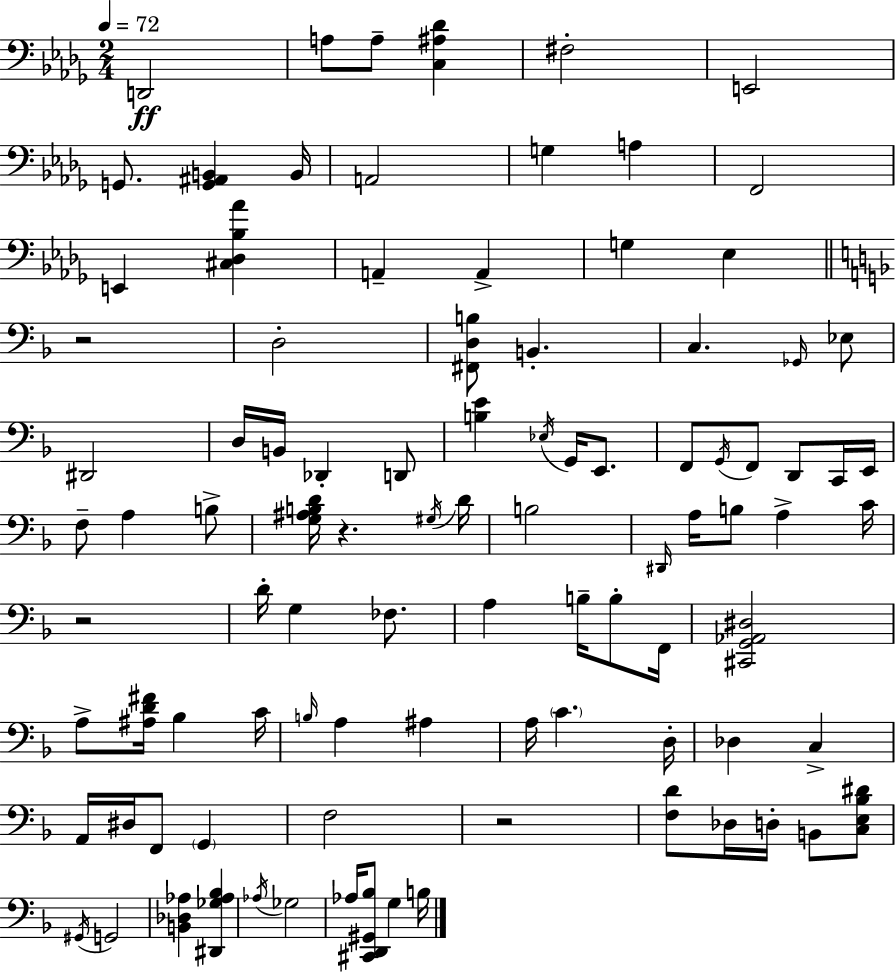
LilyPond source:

{
  \clef bass
  \numericTimeSignature
  \time 2/4
  \key bes \minor
  \tempo 4 = 72
  d,2\ff | a8 a8-- <c ais des'>4 | fis2-. | e,2 | \break g,8. <g, ais, b,>4 b,16 | a,2 | g4 a4 | f,2 | \break e,4 <cis des bes aes'>4 | a,4-- a,4-> | g4 ees4 | \bar "||" \break \key d \minor r2 | d2-. | <fis, d b>8 b,4.-. | c4. \grace { ges,16 } ees8 | \break dis,2 | d16 b,16 des,4-. d,8 | <b e'>4 \acciaccatura { ees16 } g,16 e,8. | f,8 \acciaccatura { g,16 } f,8 d,8 c,16 e,16 | \break f8-- a4 b8-> | <g ais b d'>16 r4. \acciaccatura { gis16 } d'16 | b2 | \grace { dis,16 } a16 b8 a4-> c'16 | \break r2 | d'16-. g4 fes8. | a4 b16-- b8-. f,16 | <cis, g, aes, dis>2 | \break a8-> <ais d' fis'>16 bes4 c'16 | \grace { b16 } a4 ais4 | a16 \parenthesize c'4. d16-. | des4 c4-> | \break a,16 dis16 f,8 \parenthesize g,4 | f2 | r2 | <f d'>8 des16 d16-. b,8 <c e bes dis'>8 | \break \acciaccatura { gis,16 } g,2 | <b, des aes>4 <dis, ges aes bes>4 | \acciaccatura { aes16 } ges2 | aes16 <cis, d, gis, bes>8 g4 b16 | \break \bar "|."
}